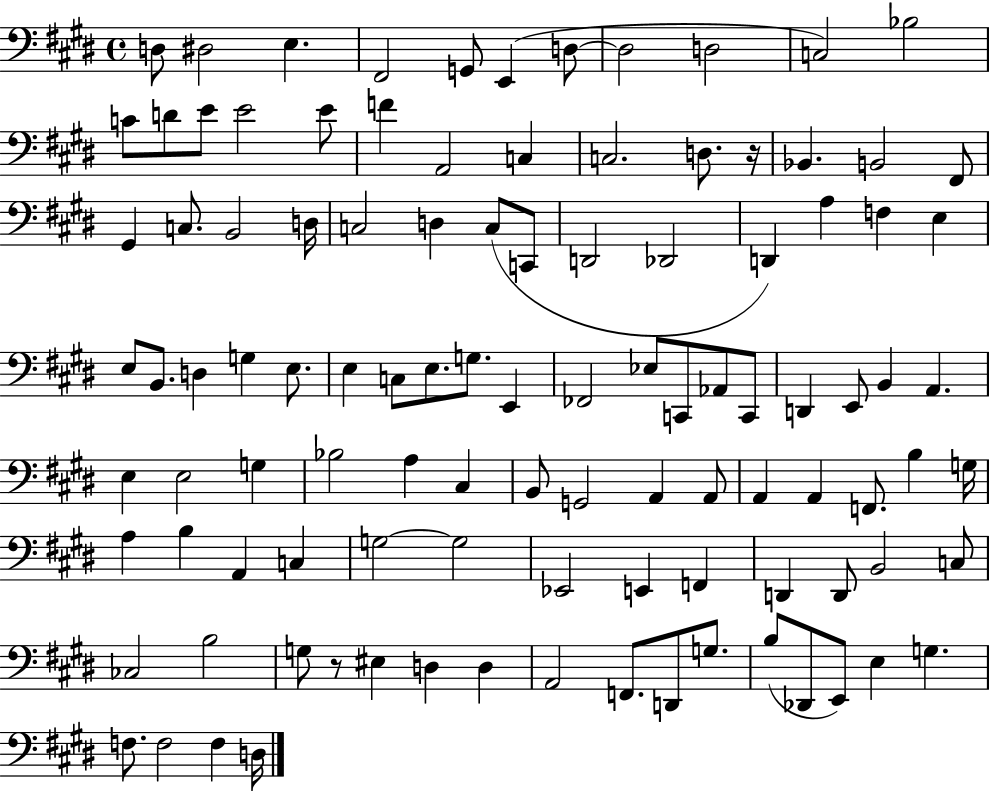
D3/e D#3/h E3/q. F#2/h G2/e E2/q D3/e D3/h D3/h C3/h Bb3/h C4/e D4/e E4/e E4/h E4/e F4/q A2/h C3/q C3/h. D3/e. R/s Bb2/q. B2/h F#2/e G#2/q C3/e. B2/h D3/s C3/h D3/q C3/e C2/e D2/h Db2/h D2/q A3/q F3/q E3/q E3/e B2/e. D3/q G3/q E3/e. E3/q C3/e E3/e. G3/e. E2/q Fb2/h Eb3/e C2/e Ab2/e C2/e D2/q E2/e B2/q A2/q. E3/q E3/h G3/q Bb3/h A3/q C#3/q B2/e G2/h A2/q A2/e A2/q A2/q F2/e. B3/q G3/s A3/q B3/q A2/q C3/q G3/h G3/h Eb2/h E2/q F2/q D2/q D2/e B2/h C3/e Cb3/h B3/h G3/e R/e E#3/q D3/q D3/q A2/h F2/e. D2/e G3/e. B3/e Db2/e E2/e E3/q G3/q. F3/e. F3/h F3/q D3/s